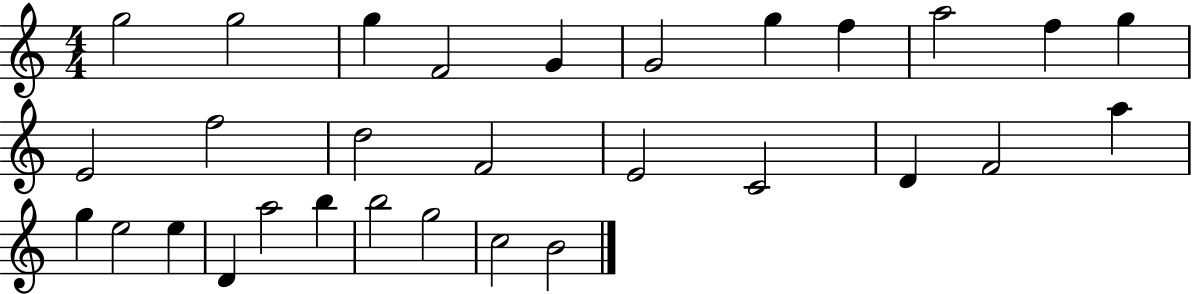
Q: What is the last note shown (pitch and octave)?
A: B4